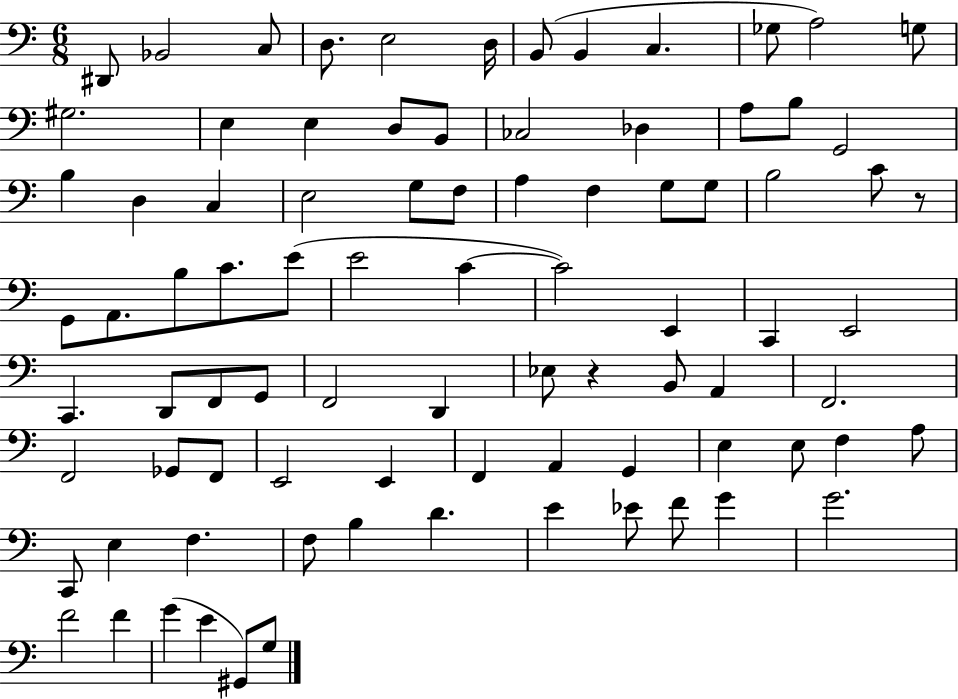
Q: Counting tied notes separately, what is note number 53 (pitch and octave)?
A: B2